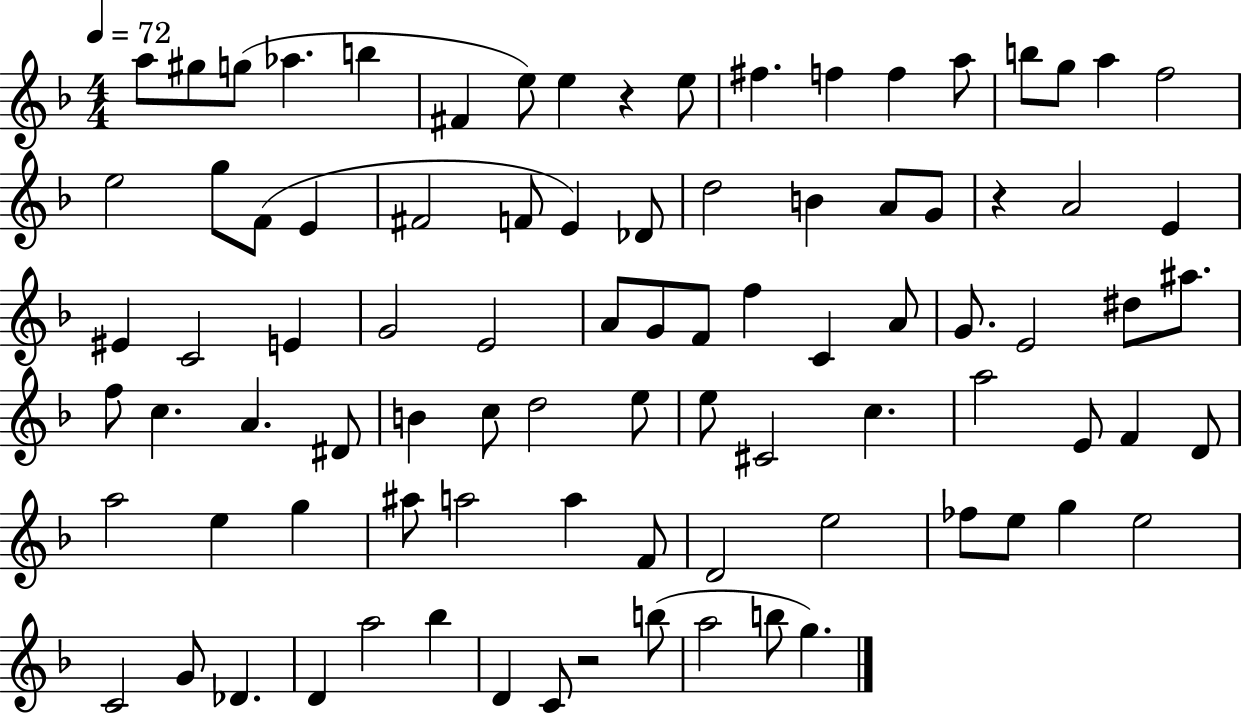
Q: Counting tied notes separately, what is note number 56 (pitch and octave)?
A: C#4